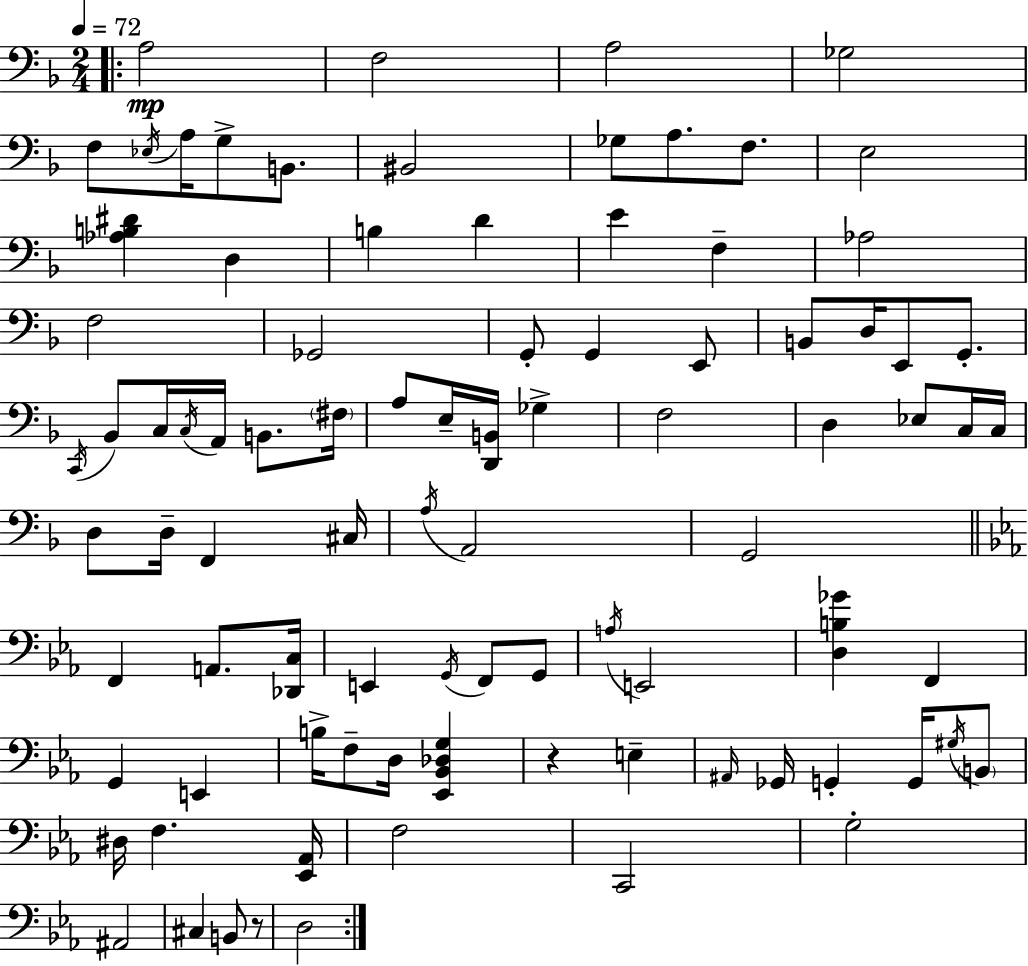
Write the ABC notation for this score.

X:1
T:
M:2/4
L:1/8
Q:1/4=72
K:Dm clef=bass
|: !mp!A,4 | F,4 | A,4 | _G,4 |
F, {/_E,/2} A,/2 !accent!G, =B,,3/2 | ^B,,4 | _G, A,3/2 F,3/2 | E,4 |
[_A,=B,^D]2 =D,2 | =B,2 D2 | E2 !tenuto!F,2 | _A,4 |
F,4 | _G,,4 | .G,, G,,2 E,, | =B,, D,/2 E,, .G,,3/2 |
{/C,,/2} B,, C,/2 {/C,/2} A,,/2 =B,,3/2 ^F,/2 | A, !tenuto!E,/2 [D,,=B,,]/2 !accent!_G,2 | F,4 | D,2 _E, C,/2 C,/2 |
D, !tenuto!D,/2 F,,2 ^C,/2 | {/A,/2} A,,4 | G,,4 ||
K:Eb clef=bass
F,,2 =A,,3/2 [_D,,C,]/2 | =E,,2 {/G,,/2} F,, G,, | {/=A,/2} =E,,4 | [D,=B,_G]2 F,,2 |
G,,2 =E,,2 | !accent!=B,/2 !tenuto!F, D,/2 [E,,_B,,_D,G,]2 | z2 !tenuto!=E,2 | {^A,,/2} _G,,/2 .=G,,2 =G,,/2 {/^G,/2} =B,, |
^D,/2 F,3 [E,,A,,]/2 | F,4 | C,,4 | .G,4 |
^A,,4 | ^C,2 =B,, z | D,4 :|